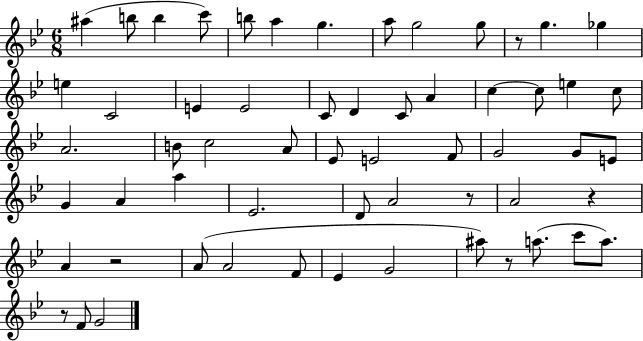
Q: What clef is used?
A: treble